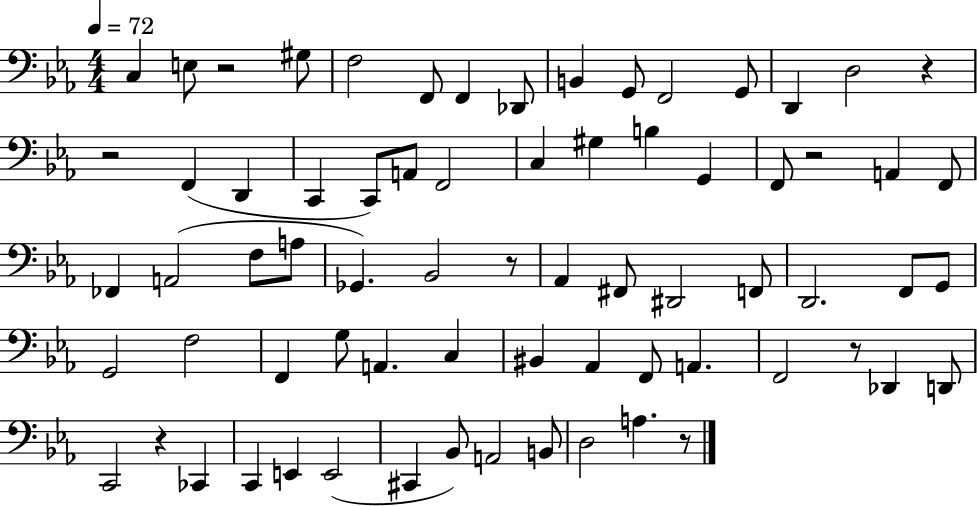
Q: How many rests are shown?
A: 8